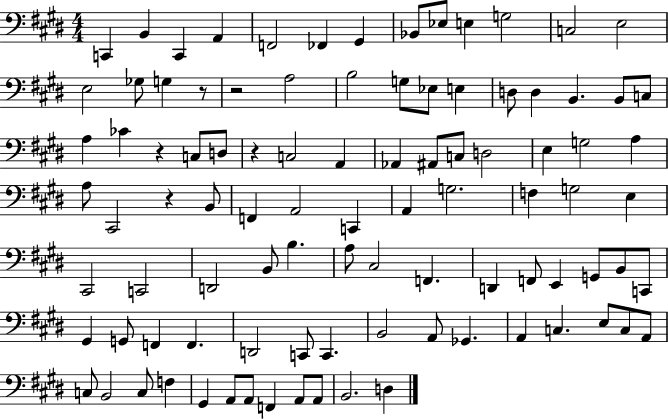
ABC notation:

X:1
T:
M:4/4
L:1/8
K:E clef=bass
=C,,2 B,,2 =C,,2 A,,2 | =F,,4 _F,,2 G,,2 | _B,, _E, =E,2 =G,4 | =C,4 E,4 |
E,4 _G, =G,2 z | z4 A,4 | B,4 =G, _E, =E,2 | =D, =D,2 B,,3 B,, =C, |
A,2 _C2 z2 =C, =D, | z2 =C,4 A,,2 | _A,,2 ^A,, =C, =D,4 | E,2 =G,4 A,2 |
A, C,,4 z2 B,, | =F,,2 A,,4 =C,,2 | A,,2 =G,6 | =F,2 =G,4 E,2 |
C,,4 =C,,4 | =D,,4 B,, B,3 | A, C,4 =F,,3 | =D,,2 =F,, E,,2 =G,, B,, =C,, |
G,,2 =G,, =F,,2 =F,,3 | =D,,4 =C,, =C,,3 | B,,4 A,, _G,,3 | A,,2 =C,3 E, =C, A,, |
=C, B,,4 =C, =F,2 | G,,2 A,, A,, =F,,2 A,, A,, | B,,6 =D,2 |]